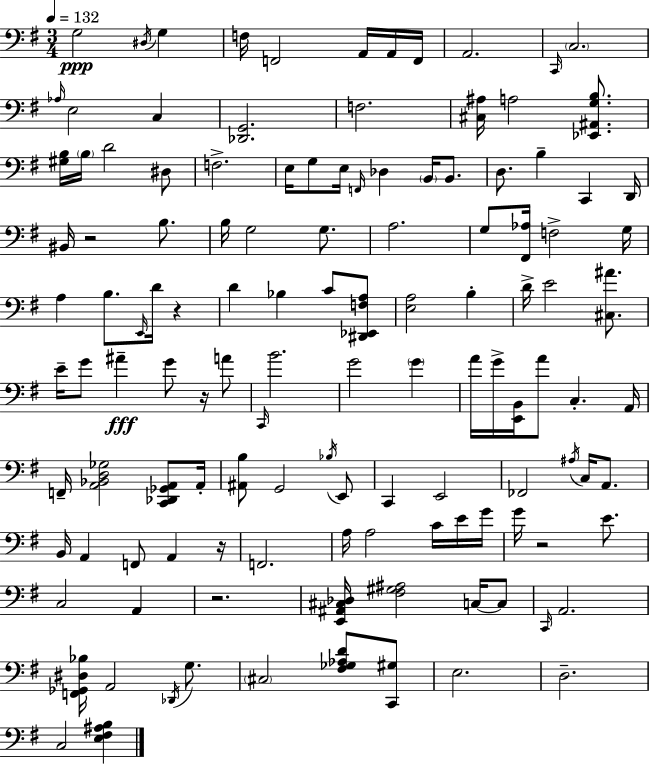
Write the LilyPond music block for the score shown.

{
  \clef bass
  \numericTimeSignature
  \time 3/4
  \key e \minor
  \tempo 4 = 132
  g2\ppp \acciaccatura { dis16 } g4 | f16 f,2 a,16 a,16 f,16 | a,2. | \grace { c,16 } \parenthesize c2. | \break \grace { aes16 } e2 c4 | <des, g,>2. | f2. | <cis ais>16 a2 <ees, ais, g b>8. | \break <gis b>16 \parenthesize b16 d'2 dis8 | f2.-> | e16 g8 e16 \grace { f,16 } des4 \parenthesize b,16 b,8. | d8. b4-- c,4 d,16 | \break bis,16 r2 b8. | b16 g2 g8. | a2. | g8 <fis, aes>16 f2-> g16 | \break a4 b8. \grace { e,16 } d'16 r4 | d'4 bes4 c'8 <dis, ees, f a>8 | <e a>2 b4-. | d'16-> e'2 <cis ais'>8. | \break e'16-- g'8 ais'4--\fff g'8 r16 a'8 | \grace { c,16 } b'2. | g'2 \parenthesize g'4 | a'16 g'16-> <e, b,>16 a'8 c4.-. a,16 | \break f,16-- <a, bes, d ges>2 <c, des, ges, a,>8 a,16-. | <ais, b>8 g,2 \acciaccatura { bes16 } e,8 | c,4 e,2 | fes,2 \acciaccatura { ais16 } c16 a,8. | \break b,16 a,4 f,8 a,4 r16 | f,2. | a16 a2 c'16 e'16 g'16 | g'16 r2 e'8. | \break c2 a,4 | r2. | <e, ais, cis des>16 <fis gis ais>2 c16~ c8 | \grace { c,16 } a,2. | \break <f, ges, dis bes>16 a,2 \acciaccatura { des,16 } g8. | \parenthesize cis2 <fis ges aes d'>8 <c, gis>8 | e2. | d2.-- | \break c2 <e fis ais b>4 | \bar "|."
}